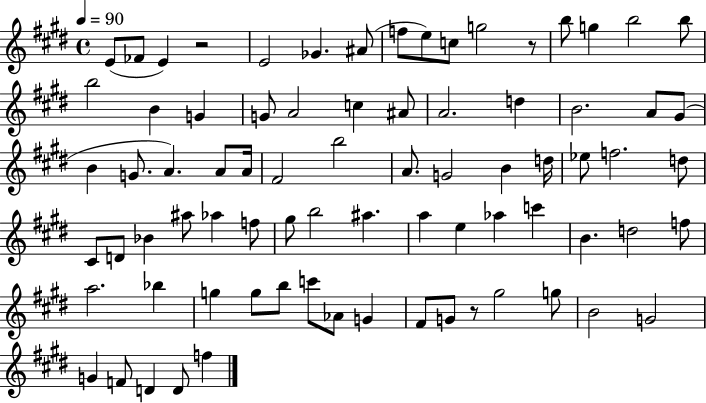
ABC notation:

X:1
T:
M:C
L:1/8
Q:1/4=90
K:E
(E _F E2) z4 | E4 _G3 (^A | =f e) =c =g4 z | b =g2 b4 b |
b4 B2 =G2 | =G A4 =c2 ^A | A6 =d2 | B6 A (G |
B2 =G3/2 A3) A A/2 | F4 b4 | A3/2 =G4 B2 =d/2 | _e =f6 =d |
C =D _B2 ^a _a2 =f | g b4 ^a3 | a2 e2 _a2 =c'2 | B3 =d4 =f |
a6 _b2 | =g2 =g b =c' _A =G2 | F =G z ^g4 =g | B4 =G4 |
=G2 =F =D2 =D =f2 |]